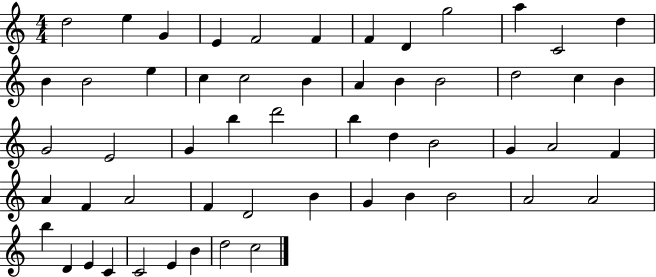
{
  \clef treble
  \numericTimeSignature
  \time 4/4
  \key c \major
  d''2 e''4 g'4 | e'4 f'2 f'4 | f'4 d'4 g''2 | a''4 c'2 d''4 | \break b'4 b'2 e''4 | c''4 c''2 b'4 | a'4 b'4 b'2 | d''2 c''4 b'4 | \break g'2 e'2 | g'4 b''4 d'''2 | b''4 d''4 b'2 | g'4 a'2 f'4 | \break a'4 f'4 a'2 | f'4 d'2 b'4 | g'4 b'4 b'2 | a'2 a'2 | \break b''4 d'4 e'4 c'4 | c'2 e'4 b'4 | d''2 c''2 | \bar "|."
}